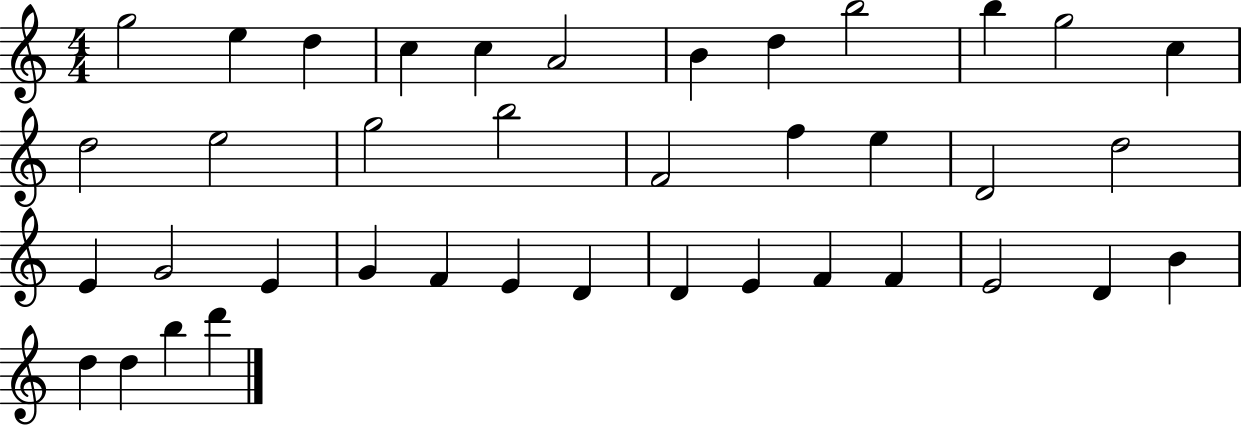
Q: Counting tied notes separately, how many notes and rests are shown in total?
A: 39